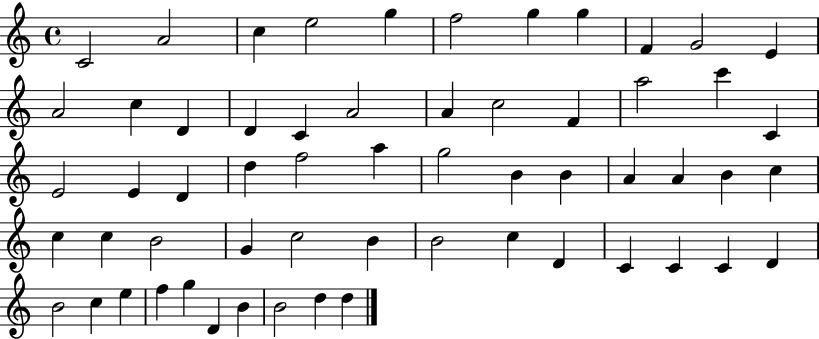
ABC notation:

X:1
T:
M:C
L:1/8
K:C
C4 A4 | c2 e4 g2 | f4 g2 g2 | F2 G4 E2 |
A4 c2 D2 | D2 C2 A4 | A2 c4 F2 | a4 c'2 C2 |
E4 E2 D2 | d2 f4 a2 | g4 B2 B2 | A2 A2 B2 c2 |
c2 c2 B4 | G2 c4 B2 | B4 c2 D2 | C2 C2 C2 D2 |
B4 c2 e2 | f2 g2 D2 B2 | B4 d2 d2 |]